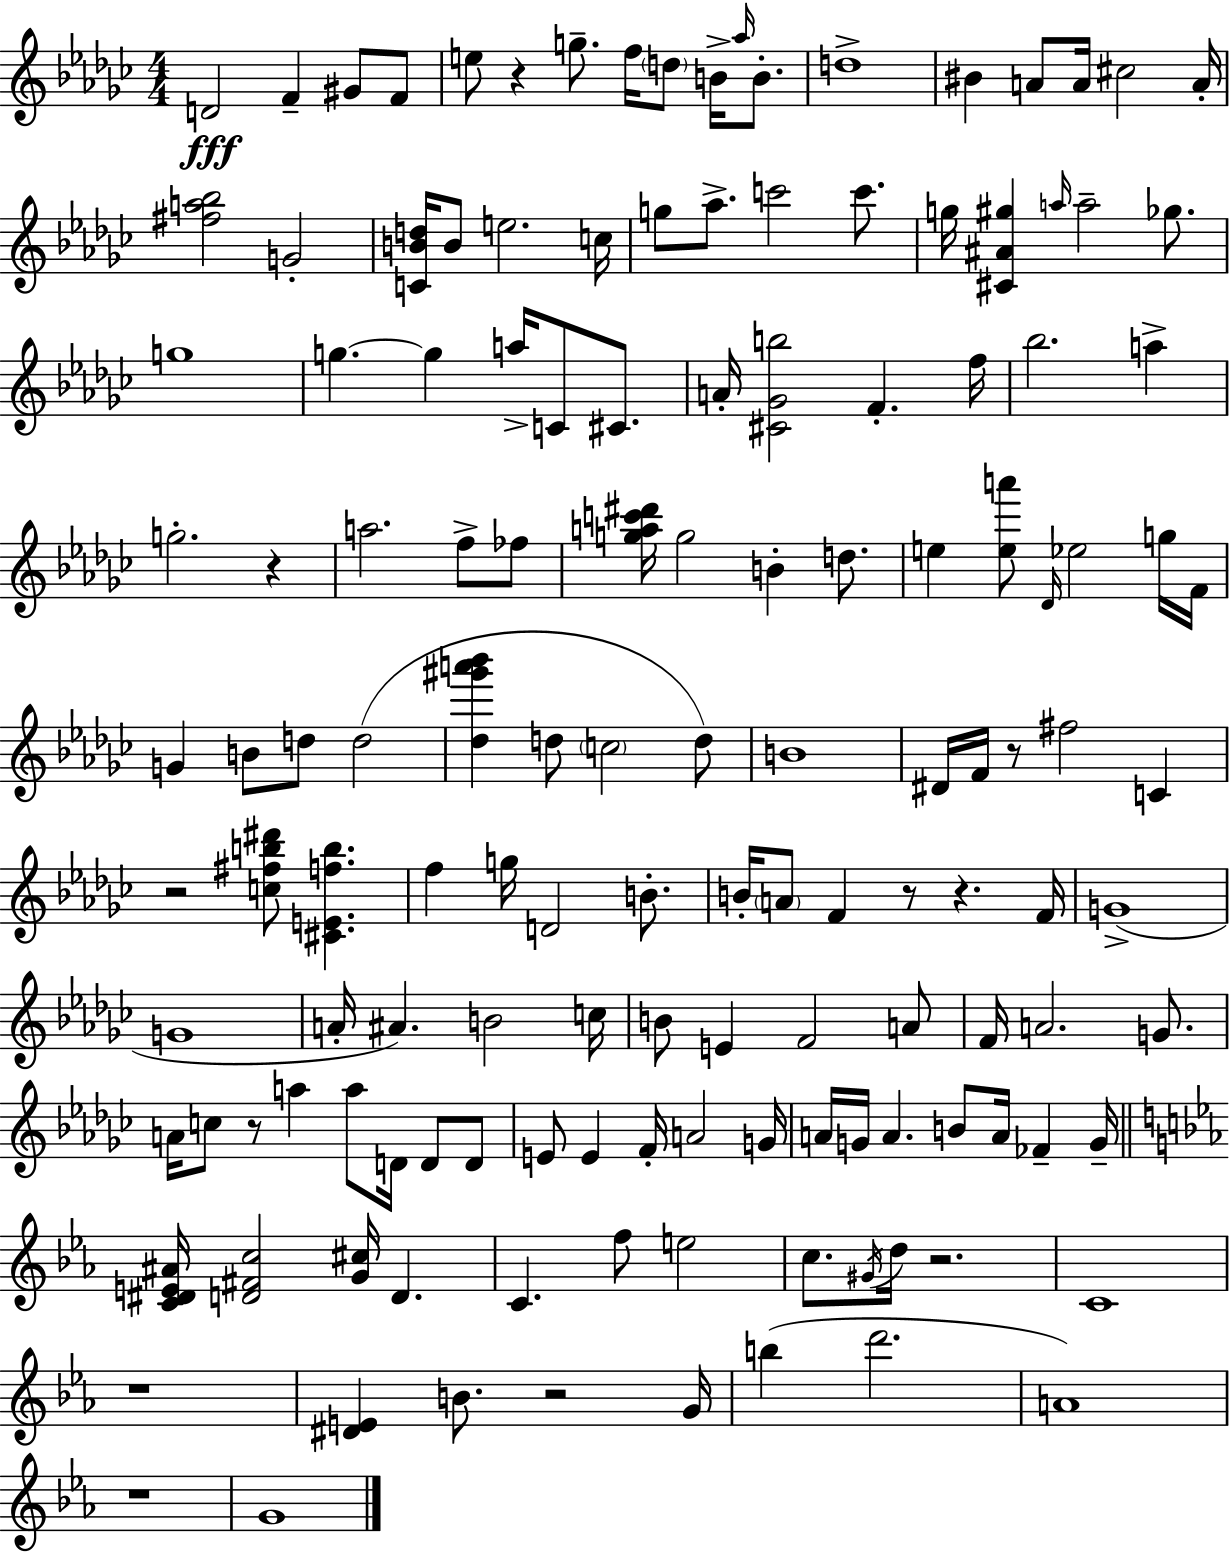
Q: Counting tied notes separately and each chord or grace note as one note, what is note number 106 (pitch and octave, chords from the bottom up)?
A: G4